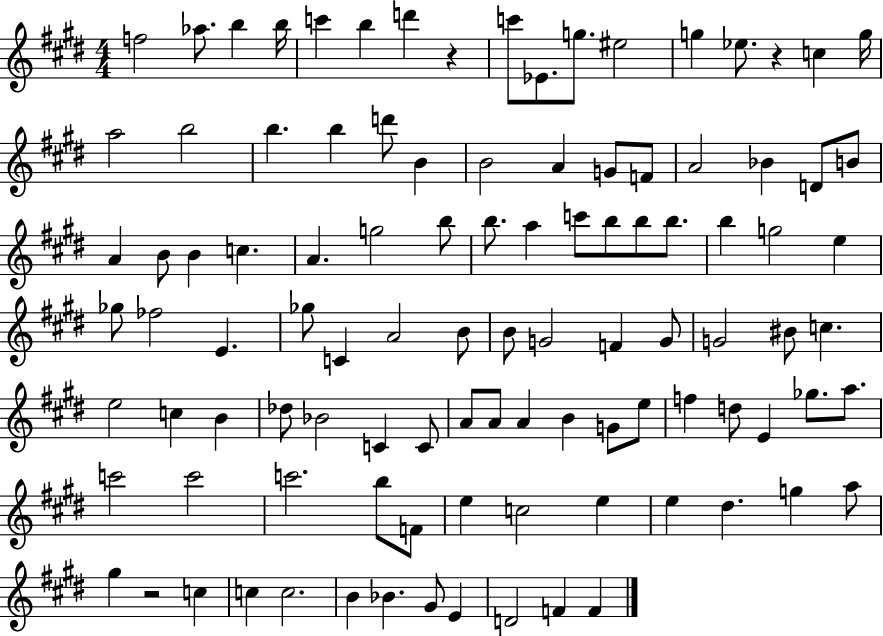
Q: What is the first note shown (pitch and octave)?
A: F5